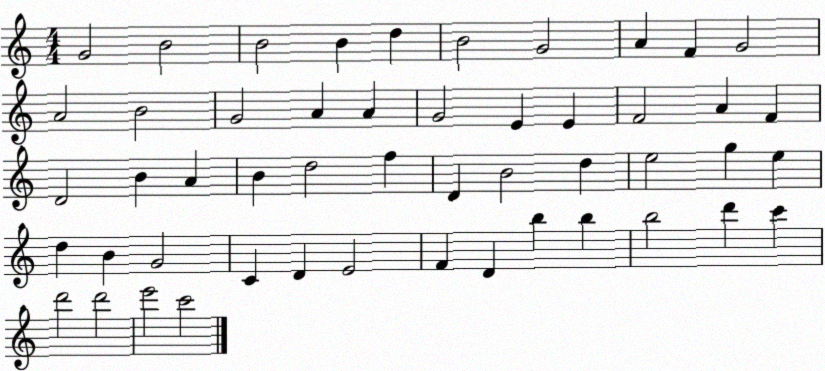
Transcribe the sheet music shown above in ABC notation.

X:1
T:
M:4/4
L:1/8
K:C
G4 B4 | B4 B2 d2 | B4 G4 | A2 F2 G4 |
A4 B4 | G4 A2 A2 | G4 E2 E2 | F4 A2 F2 |
D4 B2 A2 | B2 d4 f2 | D2 B4 d2 | e4 g2 e2 |
d2 B2 G4 | C2 D2 E4 | F2 D2 b2 b2 | b4 d'2 c'2 |
d'4 d'4 | e'4 c'4 |]